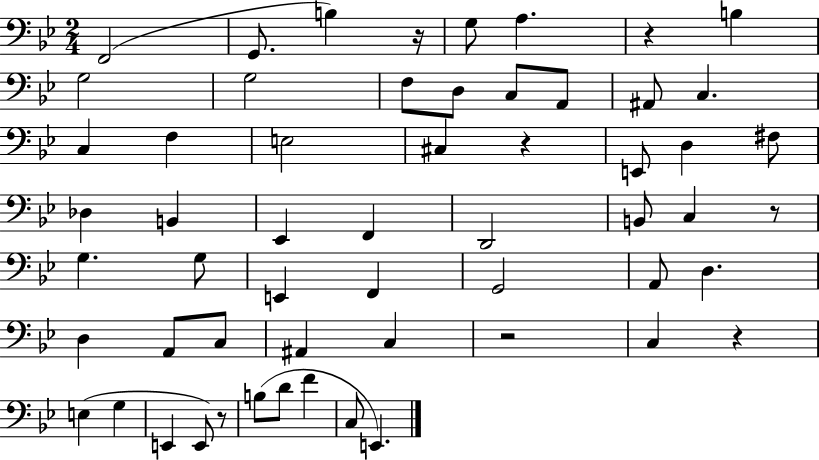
{
  \clef bass
  \numericTimeSignature
  \time 2/4
  \key bes \major
  f,2( | g,8. b4) r16 | g8 a4. | r4 b4 | \break g2 | g2 | f8 d8 c8 a,8 | ais,8 c4. | \break c4 f4 | e2 | cis4 r4 | e,8 d4 fis8 | \break des4 b,4 | ees,4 f,4 | d,2 | b,8 c4 r8 | \break g4. g8 | e,4 f,4 | g,2 | a,8 d4. | \break d4 a,8 c8 | ais,4 c4 | r2 | c4 r4 | \break e4( g4 | e,4 e,8) r8 | b8( d'8 f'4 | c8 e,4.) | \break \bar "|."
}